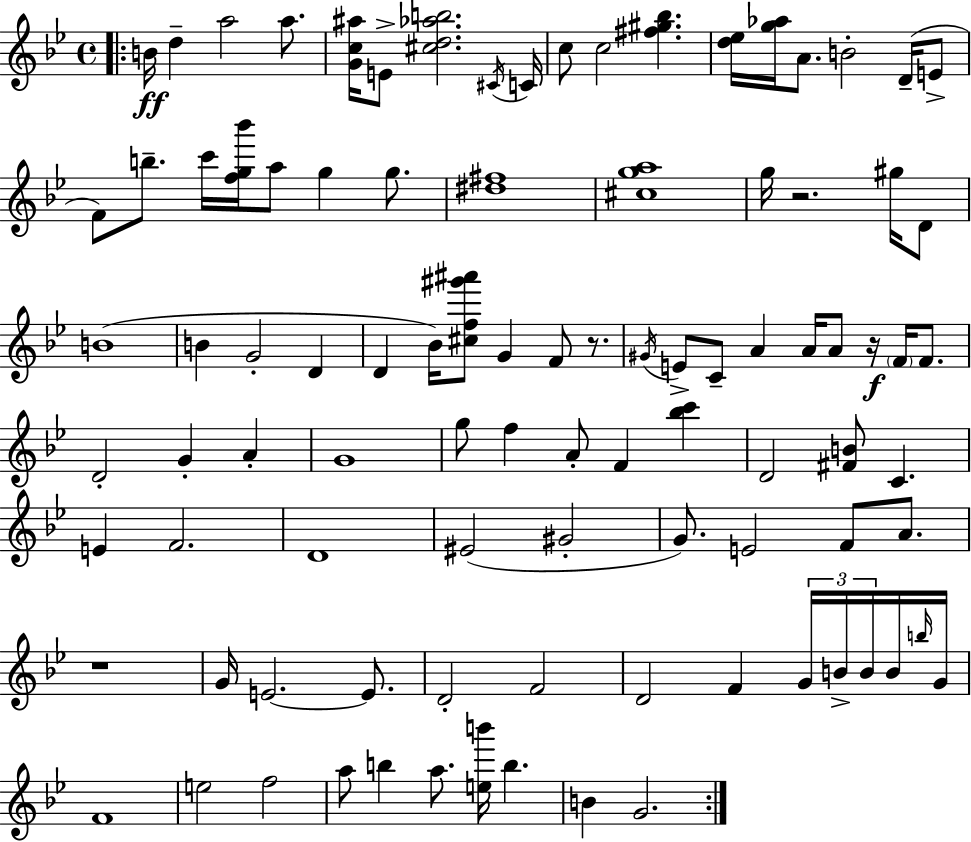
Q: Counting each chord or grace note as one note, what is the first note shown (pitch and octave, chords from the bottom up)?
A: B4